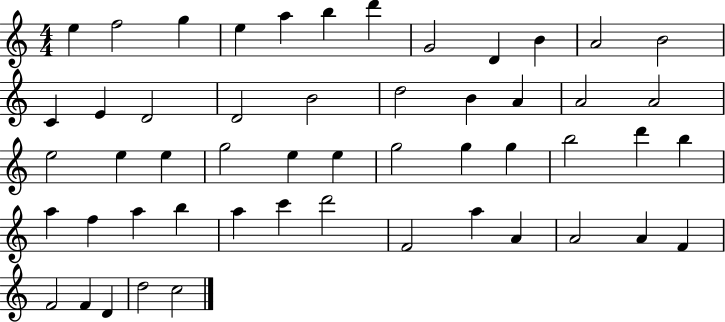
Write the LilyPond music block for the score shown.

{
  \clef treble
  \numericTimeSignature
  \time 4/4
  \key c \major
  e''4 f''2 g''4 | e''4 a''4 b''4 d'''4 | g'2 d'4 b'4 | a'2 b'2 | \break c'4 e'4 d'2 | d'2 b'2 | d''2 b'4 a'4 | a'2 a'2 | \break e''2 e''4 e''4 | g''2 e''4 e''4 | g''2 g''4 g''4 | b''2 d'''4 b''4 | \break a''4 f''4 a''4 b''4 | a''4 c'''4 d'''2 | f'2 a''4 a'4 | a'2 a'4 f'4 | \break f'2 f'4 d'4 | d''2 c''2 | \bar "|."
}